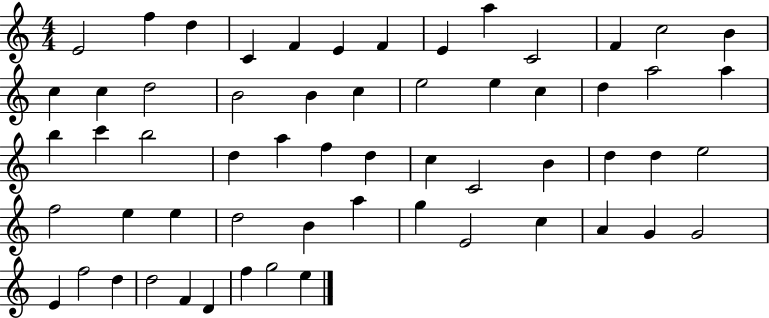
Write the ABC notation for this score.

X:1
T:
M:4/4
L:1/8
K:C
E4 f2 d2 | C2 F2 E2 F2 | E2 a2 C4 | F2 c4 B2 |
c2 c2 d4 | B4 B2 c2 | e4 e2 c2 | d2 a4 a2 |
b2 c'2 b4 | d2 a2 f2 d2 | c2 C4 B2 | d2 d2 e4 |
f4 e2 e2 | d4 B2 a2 | g2 E4 c2 | A2 G2 G4 |
E2 f4 d2 | d4 F2 D2 | f2 g4 e2 |]